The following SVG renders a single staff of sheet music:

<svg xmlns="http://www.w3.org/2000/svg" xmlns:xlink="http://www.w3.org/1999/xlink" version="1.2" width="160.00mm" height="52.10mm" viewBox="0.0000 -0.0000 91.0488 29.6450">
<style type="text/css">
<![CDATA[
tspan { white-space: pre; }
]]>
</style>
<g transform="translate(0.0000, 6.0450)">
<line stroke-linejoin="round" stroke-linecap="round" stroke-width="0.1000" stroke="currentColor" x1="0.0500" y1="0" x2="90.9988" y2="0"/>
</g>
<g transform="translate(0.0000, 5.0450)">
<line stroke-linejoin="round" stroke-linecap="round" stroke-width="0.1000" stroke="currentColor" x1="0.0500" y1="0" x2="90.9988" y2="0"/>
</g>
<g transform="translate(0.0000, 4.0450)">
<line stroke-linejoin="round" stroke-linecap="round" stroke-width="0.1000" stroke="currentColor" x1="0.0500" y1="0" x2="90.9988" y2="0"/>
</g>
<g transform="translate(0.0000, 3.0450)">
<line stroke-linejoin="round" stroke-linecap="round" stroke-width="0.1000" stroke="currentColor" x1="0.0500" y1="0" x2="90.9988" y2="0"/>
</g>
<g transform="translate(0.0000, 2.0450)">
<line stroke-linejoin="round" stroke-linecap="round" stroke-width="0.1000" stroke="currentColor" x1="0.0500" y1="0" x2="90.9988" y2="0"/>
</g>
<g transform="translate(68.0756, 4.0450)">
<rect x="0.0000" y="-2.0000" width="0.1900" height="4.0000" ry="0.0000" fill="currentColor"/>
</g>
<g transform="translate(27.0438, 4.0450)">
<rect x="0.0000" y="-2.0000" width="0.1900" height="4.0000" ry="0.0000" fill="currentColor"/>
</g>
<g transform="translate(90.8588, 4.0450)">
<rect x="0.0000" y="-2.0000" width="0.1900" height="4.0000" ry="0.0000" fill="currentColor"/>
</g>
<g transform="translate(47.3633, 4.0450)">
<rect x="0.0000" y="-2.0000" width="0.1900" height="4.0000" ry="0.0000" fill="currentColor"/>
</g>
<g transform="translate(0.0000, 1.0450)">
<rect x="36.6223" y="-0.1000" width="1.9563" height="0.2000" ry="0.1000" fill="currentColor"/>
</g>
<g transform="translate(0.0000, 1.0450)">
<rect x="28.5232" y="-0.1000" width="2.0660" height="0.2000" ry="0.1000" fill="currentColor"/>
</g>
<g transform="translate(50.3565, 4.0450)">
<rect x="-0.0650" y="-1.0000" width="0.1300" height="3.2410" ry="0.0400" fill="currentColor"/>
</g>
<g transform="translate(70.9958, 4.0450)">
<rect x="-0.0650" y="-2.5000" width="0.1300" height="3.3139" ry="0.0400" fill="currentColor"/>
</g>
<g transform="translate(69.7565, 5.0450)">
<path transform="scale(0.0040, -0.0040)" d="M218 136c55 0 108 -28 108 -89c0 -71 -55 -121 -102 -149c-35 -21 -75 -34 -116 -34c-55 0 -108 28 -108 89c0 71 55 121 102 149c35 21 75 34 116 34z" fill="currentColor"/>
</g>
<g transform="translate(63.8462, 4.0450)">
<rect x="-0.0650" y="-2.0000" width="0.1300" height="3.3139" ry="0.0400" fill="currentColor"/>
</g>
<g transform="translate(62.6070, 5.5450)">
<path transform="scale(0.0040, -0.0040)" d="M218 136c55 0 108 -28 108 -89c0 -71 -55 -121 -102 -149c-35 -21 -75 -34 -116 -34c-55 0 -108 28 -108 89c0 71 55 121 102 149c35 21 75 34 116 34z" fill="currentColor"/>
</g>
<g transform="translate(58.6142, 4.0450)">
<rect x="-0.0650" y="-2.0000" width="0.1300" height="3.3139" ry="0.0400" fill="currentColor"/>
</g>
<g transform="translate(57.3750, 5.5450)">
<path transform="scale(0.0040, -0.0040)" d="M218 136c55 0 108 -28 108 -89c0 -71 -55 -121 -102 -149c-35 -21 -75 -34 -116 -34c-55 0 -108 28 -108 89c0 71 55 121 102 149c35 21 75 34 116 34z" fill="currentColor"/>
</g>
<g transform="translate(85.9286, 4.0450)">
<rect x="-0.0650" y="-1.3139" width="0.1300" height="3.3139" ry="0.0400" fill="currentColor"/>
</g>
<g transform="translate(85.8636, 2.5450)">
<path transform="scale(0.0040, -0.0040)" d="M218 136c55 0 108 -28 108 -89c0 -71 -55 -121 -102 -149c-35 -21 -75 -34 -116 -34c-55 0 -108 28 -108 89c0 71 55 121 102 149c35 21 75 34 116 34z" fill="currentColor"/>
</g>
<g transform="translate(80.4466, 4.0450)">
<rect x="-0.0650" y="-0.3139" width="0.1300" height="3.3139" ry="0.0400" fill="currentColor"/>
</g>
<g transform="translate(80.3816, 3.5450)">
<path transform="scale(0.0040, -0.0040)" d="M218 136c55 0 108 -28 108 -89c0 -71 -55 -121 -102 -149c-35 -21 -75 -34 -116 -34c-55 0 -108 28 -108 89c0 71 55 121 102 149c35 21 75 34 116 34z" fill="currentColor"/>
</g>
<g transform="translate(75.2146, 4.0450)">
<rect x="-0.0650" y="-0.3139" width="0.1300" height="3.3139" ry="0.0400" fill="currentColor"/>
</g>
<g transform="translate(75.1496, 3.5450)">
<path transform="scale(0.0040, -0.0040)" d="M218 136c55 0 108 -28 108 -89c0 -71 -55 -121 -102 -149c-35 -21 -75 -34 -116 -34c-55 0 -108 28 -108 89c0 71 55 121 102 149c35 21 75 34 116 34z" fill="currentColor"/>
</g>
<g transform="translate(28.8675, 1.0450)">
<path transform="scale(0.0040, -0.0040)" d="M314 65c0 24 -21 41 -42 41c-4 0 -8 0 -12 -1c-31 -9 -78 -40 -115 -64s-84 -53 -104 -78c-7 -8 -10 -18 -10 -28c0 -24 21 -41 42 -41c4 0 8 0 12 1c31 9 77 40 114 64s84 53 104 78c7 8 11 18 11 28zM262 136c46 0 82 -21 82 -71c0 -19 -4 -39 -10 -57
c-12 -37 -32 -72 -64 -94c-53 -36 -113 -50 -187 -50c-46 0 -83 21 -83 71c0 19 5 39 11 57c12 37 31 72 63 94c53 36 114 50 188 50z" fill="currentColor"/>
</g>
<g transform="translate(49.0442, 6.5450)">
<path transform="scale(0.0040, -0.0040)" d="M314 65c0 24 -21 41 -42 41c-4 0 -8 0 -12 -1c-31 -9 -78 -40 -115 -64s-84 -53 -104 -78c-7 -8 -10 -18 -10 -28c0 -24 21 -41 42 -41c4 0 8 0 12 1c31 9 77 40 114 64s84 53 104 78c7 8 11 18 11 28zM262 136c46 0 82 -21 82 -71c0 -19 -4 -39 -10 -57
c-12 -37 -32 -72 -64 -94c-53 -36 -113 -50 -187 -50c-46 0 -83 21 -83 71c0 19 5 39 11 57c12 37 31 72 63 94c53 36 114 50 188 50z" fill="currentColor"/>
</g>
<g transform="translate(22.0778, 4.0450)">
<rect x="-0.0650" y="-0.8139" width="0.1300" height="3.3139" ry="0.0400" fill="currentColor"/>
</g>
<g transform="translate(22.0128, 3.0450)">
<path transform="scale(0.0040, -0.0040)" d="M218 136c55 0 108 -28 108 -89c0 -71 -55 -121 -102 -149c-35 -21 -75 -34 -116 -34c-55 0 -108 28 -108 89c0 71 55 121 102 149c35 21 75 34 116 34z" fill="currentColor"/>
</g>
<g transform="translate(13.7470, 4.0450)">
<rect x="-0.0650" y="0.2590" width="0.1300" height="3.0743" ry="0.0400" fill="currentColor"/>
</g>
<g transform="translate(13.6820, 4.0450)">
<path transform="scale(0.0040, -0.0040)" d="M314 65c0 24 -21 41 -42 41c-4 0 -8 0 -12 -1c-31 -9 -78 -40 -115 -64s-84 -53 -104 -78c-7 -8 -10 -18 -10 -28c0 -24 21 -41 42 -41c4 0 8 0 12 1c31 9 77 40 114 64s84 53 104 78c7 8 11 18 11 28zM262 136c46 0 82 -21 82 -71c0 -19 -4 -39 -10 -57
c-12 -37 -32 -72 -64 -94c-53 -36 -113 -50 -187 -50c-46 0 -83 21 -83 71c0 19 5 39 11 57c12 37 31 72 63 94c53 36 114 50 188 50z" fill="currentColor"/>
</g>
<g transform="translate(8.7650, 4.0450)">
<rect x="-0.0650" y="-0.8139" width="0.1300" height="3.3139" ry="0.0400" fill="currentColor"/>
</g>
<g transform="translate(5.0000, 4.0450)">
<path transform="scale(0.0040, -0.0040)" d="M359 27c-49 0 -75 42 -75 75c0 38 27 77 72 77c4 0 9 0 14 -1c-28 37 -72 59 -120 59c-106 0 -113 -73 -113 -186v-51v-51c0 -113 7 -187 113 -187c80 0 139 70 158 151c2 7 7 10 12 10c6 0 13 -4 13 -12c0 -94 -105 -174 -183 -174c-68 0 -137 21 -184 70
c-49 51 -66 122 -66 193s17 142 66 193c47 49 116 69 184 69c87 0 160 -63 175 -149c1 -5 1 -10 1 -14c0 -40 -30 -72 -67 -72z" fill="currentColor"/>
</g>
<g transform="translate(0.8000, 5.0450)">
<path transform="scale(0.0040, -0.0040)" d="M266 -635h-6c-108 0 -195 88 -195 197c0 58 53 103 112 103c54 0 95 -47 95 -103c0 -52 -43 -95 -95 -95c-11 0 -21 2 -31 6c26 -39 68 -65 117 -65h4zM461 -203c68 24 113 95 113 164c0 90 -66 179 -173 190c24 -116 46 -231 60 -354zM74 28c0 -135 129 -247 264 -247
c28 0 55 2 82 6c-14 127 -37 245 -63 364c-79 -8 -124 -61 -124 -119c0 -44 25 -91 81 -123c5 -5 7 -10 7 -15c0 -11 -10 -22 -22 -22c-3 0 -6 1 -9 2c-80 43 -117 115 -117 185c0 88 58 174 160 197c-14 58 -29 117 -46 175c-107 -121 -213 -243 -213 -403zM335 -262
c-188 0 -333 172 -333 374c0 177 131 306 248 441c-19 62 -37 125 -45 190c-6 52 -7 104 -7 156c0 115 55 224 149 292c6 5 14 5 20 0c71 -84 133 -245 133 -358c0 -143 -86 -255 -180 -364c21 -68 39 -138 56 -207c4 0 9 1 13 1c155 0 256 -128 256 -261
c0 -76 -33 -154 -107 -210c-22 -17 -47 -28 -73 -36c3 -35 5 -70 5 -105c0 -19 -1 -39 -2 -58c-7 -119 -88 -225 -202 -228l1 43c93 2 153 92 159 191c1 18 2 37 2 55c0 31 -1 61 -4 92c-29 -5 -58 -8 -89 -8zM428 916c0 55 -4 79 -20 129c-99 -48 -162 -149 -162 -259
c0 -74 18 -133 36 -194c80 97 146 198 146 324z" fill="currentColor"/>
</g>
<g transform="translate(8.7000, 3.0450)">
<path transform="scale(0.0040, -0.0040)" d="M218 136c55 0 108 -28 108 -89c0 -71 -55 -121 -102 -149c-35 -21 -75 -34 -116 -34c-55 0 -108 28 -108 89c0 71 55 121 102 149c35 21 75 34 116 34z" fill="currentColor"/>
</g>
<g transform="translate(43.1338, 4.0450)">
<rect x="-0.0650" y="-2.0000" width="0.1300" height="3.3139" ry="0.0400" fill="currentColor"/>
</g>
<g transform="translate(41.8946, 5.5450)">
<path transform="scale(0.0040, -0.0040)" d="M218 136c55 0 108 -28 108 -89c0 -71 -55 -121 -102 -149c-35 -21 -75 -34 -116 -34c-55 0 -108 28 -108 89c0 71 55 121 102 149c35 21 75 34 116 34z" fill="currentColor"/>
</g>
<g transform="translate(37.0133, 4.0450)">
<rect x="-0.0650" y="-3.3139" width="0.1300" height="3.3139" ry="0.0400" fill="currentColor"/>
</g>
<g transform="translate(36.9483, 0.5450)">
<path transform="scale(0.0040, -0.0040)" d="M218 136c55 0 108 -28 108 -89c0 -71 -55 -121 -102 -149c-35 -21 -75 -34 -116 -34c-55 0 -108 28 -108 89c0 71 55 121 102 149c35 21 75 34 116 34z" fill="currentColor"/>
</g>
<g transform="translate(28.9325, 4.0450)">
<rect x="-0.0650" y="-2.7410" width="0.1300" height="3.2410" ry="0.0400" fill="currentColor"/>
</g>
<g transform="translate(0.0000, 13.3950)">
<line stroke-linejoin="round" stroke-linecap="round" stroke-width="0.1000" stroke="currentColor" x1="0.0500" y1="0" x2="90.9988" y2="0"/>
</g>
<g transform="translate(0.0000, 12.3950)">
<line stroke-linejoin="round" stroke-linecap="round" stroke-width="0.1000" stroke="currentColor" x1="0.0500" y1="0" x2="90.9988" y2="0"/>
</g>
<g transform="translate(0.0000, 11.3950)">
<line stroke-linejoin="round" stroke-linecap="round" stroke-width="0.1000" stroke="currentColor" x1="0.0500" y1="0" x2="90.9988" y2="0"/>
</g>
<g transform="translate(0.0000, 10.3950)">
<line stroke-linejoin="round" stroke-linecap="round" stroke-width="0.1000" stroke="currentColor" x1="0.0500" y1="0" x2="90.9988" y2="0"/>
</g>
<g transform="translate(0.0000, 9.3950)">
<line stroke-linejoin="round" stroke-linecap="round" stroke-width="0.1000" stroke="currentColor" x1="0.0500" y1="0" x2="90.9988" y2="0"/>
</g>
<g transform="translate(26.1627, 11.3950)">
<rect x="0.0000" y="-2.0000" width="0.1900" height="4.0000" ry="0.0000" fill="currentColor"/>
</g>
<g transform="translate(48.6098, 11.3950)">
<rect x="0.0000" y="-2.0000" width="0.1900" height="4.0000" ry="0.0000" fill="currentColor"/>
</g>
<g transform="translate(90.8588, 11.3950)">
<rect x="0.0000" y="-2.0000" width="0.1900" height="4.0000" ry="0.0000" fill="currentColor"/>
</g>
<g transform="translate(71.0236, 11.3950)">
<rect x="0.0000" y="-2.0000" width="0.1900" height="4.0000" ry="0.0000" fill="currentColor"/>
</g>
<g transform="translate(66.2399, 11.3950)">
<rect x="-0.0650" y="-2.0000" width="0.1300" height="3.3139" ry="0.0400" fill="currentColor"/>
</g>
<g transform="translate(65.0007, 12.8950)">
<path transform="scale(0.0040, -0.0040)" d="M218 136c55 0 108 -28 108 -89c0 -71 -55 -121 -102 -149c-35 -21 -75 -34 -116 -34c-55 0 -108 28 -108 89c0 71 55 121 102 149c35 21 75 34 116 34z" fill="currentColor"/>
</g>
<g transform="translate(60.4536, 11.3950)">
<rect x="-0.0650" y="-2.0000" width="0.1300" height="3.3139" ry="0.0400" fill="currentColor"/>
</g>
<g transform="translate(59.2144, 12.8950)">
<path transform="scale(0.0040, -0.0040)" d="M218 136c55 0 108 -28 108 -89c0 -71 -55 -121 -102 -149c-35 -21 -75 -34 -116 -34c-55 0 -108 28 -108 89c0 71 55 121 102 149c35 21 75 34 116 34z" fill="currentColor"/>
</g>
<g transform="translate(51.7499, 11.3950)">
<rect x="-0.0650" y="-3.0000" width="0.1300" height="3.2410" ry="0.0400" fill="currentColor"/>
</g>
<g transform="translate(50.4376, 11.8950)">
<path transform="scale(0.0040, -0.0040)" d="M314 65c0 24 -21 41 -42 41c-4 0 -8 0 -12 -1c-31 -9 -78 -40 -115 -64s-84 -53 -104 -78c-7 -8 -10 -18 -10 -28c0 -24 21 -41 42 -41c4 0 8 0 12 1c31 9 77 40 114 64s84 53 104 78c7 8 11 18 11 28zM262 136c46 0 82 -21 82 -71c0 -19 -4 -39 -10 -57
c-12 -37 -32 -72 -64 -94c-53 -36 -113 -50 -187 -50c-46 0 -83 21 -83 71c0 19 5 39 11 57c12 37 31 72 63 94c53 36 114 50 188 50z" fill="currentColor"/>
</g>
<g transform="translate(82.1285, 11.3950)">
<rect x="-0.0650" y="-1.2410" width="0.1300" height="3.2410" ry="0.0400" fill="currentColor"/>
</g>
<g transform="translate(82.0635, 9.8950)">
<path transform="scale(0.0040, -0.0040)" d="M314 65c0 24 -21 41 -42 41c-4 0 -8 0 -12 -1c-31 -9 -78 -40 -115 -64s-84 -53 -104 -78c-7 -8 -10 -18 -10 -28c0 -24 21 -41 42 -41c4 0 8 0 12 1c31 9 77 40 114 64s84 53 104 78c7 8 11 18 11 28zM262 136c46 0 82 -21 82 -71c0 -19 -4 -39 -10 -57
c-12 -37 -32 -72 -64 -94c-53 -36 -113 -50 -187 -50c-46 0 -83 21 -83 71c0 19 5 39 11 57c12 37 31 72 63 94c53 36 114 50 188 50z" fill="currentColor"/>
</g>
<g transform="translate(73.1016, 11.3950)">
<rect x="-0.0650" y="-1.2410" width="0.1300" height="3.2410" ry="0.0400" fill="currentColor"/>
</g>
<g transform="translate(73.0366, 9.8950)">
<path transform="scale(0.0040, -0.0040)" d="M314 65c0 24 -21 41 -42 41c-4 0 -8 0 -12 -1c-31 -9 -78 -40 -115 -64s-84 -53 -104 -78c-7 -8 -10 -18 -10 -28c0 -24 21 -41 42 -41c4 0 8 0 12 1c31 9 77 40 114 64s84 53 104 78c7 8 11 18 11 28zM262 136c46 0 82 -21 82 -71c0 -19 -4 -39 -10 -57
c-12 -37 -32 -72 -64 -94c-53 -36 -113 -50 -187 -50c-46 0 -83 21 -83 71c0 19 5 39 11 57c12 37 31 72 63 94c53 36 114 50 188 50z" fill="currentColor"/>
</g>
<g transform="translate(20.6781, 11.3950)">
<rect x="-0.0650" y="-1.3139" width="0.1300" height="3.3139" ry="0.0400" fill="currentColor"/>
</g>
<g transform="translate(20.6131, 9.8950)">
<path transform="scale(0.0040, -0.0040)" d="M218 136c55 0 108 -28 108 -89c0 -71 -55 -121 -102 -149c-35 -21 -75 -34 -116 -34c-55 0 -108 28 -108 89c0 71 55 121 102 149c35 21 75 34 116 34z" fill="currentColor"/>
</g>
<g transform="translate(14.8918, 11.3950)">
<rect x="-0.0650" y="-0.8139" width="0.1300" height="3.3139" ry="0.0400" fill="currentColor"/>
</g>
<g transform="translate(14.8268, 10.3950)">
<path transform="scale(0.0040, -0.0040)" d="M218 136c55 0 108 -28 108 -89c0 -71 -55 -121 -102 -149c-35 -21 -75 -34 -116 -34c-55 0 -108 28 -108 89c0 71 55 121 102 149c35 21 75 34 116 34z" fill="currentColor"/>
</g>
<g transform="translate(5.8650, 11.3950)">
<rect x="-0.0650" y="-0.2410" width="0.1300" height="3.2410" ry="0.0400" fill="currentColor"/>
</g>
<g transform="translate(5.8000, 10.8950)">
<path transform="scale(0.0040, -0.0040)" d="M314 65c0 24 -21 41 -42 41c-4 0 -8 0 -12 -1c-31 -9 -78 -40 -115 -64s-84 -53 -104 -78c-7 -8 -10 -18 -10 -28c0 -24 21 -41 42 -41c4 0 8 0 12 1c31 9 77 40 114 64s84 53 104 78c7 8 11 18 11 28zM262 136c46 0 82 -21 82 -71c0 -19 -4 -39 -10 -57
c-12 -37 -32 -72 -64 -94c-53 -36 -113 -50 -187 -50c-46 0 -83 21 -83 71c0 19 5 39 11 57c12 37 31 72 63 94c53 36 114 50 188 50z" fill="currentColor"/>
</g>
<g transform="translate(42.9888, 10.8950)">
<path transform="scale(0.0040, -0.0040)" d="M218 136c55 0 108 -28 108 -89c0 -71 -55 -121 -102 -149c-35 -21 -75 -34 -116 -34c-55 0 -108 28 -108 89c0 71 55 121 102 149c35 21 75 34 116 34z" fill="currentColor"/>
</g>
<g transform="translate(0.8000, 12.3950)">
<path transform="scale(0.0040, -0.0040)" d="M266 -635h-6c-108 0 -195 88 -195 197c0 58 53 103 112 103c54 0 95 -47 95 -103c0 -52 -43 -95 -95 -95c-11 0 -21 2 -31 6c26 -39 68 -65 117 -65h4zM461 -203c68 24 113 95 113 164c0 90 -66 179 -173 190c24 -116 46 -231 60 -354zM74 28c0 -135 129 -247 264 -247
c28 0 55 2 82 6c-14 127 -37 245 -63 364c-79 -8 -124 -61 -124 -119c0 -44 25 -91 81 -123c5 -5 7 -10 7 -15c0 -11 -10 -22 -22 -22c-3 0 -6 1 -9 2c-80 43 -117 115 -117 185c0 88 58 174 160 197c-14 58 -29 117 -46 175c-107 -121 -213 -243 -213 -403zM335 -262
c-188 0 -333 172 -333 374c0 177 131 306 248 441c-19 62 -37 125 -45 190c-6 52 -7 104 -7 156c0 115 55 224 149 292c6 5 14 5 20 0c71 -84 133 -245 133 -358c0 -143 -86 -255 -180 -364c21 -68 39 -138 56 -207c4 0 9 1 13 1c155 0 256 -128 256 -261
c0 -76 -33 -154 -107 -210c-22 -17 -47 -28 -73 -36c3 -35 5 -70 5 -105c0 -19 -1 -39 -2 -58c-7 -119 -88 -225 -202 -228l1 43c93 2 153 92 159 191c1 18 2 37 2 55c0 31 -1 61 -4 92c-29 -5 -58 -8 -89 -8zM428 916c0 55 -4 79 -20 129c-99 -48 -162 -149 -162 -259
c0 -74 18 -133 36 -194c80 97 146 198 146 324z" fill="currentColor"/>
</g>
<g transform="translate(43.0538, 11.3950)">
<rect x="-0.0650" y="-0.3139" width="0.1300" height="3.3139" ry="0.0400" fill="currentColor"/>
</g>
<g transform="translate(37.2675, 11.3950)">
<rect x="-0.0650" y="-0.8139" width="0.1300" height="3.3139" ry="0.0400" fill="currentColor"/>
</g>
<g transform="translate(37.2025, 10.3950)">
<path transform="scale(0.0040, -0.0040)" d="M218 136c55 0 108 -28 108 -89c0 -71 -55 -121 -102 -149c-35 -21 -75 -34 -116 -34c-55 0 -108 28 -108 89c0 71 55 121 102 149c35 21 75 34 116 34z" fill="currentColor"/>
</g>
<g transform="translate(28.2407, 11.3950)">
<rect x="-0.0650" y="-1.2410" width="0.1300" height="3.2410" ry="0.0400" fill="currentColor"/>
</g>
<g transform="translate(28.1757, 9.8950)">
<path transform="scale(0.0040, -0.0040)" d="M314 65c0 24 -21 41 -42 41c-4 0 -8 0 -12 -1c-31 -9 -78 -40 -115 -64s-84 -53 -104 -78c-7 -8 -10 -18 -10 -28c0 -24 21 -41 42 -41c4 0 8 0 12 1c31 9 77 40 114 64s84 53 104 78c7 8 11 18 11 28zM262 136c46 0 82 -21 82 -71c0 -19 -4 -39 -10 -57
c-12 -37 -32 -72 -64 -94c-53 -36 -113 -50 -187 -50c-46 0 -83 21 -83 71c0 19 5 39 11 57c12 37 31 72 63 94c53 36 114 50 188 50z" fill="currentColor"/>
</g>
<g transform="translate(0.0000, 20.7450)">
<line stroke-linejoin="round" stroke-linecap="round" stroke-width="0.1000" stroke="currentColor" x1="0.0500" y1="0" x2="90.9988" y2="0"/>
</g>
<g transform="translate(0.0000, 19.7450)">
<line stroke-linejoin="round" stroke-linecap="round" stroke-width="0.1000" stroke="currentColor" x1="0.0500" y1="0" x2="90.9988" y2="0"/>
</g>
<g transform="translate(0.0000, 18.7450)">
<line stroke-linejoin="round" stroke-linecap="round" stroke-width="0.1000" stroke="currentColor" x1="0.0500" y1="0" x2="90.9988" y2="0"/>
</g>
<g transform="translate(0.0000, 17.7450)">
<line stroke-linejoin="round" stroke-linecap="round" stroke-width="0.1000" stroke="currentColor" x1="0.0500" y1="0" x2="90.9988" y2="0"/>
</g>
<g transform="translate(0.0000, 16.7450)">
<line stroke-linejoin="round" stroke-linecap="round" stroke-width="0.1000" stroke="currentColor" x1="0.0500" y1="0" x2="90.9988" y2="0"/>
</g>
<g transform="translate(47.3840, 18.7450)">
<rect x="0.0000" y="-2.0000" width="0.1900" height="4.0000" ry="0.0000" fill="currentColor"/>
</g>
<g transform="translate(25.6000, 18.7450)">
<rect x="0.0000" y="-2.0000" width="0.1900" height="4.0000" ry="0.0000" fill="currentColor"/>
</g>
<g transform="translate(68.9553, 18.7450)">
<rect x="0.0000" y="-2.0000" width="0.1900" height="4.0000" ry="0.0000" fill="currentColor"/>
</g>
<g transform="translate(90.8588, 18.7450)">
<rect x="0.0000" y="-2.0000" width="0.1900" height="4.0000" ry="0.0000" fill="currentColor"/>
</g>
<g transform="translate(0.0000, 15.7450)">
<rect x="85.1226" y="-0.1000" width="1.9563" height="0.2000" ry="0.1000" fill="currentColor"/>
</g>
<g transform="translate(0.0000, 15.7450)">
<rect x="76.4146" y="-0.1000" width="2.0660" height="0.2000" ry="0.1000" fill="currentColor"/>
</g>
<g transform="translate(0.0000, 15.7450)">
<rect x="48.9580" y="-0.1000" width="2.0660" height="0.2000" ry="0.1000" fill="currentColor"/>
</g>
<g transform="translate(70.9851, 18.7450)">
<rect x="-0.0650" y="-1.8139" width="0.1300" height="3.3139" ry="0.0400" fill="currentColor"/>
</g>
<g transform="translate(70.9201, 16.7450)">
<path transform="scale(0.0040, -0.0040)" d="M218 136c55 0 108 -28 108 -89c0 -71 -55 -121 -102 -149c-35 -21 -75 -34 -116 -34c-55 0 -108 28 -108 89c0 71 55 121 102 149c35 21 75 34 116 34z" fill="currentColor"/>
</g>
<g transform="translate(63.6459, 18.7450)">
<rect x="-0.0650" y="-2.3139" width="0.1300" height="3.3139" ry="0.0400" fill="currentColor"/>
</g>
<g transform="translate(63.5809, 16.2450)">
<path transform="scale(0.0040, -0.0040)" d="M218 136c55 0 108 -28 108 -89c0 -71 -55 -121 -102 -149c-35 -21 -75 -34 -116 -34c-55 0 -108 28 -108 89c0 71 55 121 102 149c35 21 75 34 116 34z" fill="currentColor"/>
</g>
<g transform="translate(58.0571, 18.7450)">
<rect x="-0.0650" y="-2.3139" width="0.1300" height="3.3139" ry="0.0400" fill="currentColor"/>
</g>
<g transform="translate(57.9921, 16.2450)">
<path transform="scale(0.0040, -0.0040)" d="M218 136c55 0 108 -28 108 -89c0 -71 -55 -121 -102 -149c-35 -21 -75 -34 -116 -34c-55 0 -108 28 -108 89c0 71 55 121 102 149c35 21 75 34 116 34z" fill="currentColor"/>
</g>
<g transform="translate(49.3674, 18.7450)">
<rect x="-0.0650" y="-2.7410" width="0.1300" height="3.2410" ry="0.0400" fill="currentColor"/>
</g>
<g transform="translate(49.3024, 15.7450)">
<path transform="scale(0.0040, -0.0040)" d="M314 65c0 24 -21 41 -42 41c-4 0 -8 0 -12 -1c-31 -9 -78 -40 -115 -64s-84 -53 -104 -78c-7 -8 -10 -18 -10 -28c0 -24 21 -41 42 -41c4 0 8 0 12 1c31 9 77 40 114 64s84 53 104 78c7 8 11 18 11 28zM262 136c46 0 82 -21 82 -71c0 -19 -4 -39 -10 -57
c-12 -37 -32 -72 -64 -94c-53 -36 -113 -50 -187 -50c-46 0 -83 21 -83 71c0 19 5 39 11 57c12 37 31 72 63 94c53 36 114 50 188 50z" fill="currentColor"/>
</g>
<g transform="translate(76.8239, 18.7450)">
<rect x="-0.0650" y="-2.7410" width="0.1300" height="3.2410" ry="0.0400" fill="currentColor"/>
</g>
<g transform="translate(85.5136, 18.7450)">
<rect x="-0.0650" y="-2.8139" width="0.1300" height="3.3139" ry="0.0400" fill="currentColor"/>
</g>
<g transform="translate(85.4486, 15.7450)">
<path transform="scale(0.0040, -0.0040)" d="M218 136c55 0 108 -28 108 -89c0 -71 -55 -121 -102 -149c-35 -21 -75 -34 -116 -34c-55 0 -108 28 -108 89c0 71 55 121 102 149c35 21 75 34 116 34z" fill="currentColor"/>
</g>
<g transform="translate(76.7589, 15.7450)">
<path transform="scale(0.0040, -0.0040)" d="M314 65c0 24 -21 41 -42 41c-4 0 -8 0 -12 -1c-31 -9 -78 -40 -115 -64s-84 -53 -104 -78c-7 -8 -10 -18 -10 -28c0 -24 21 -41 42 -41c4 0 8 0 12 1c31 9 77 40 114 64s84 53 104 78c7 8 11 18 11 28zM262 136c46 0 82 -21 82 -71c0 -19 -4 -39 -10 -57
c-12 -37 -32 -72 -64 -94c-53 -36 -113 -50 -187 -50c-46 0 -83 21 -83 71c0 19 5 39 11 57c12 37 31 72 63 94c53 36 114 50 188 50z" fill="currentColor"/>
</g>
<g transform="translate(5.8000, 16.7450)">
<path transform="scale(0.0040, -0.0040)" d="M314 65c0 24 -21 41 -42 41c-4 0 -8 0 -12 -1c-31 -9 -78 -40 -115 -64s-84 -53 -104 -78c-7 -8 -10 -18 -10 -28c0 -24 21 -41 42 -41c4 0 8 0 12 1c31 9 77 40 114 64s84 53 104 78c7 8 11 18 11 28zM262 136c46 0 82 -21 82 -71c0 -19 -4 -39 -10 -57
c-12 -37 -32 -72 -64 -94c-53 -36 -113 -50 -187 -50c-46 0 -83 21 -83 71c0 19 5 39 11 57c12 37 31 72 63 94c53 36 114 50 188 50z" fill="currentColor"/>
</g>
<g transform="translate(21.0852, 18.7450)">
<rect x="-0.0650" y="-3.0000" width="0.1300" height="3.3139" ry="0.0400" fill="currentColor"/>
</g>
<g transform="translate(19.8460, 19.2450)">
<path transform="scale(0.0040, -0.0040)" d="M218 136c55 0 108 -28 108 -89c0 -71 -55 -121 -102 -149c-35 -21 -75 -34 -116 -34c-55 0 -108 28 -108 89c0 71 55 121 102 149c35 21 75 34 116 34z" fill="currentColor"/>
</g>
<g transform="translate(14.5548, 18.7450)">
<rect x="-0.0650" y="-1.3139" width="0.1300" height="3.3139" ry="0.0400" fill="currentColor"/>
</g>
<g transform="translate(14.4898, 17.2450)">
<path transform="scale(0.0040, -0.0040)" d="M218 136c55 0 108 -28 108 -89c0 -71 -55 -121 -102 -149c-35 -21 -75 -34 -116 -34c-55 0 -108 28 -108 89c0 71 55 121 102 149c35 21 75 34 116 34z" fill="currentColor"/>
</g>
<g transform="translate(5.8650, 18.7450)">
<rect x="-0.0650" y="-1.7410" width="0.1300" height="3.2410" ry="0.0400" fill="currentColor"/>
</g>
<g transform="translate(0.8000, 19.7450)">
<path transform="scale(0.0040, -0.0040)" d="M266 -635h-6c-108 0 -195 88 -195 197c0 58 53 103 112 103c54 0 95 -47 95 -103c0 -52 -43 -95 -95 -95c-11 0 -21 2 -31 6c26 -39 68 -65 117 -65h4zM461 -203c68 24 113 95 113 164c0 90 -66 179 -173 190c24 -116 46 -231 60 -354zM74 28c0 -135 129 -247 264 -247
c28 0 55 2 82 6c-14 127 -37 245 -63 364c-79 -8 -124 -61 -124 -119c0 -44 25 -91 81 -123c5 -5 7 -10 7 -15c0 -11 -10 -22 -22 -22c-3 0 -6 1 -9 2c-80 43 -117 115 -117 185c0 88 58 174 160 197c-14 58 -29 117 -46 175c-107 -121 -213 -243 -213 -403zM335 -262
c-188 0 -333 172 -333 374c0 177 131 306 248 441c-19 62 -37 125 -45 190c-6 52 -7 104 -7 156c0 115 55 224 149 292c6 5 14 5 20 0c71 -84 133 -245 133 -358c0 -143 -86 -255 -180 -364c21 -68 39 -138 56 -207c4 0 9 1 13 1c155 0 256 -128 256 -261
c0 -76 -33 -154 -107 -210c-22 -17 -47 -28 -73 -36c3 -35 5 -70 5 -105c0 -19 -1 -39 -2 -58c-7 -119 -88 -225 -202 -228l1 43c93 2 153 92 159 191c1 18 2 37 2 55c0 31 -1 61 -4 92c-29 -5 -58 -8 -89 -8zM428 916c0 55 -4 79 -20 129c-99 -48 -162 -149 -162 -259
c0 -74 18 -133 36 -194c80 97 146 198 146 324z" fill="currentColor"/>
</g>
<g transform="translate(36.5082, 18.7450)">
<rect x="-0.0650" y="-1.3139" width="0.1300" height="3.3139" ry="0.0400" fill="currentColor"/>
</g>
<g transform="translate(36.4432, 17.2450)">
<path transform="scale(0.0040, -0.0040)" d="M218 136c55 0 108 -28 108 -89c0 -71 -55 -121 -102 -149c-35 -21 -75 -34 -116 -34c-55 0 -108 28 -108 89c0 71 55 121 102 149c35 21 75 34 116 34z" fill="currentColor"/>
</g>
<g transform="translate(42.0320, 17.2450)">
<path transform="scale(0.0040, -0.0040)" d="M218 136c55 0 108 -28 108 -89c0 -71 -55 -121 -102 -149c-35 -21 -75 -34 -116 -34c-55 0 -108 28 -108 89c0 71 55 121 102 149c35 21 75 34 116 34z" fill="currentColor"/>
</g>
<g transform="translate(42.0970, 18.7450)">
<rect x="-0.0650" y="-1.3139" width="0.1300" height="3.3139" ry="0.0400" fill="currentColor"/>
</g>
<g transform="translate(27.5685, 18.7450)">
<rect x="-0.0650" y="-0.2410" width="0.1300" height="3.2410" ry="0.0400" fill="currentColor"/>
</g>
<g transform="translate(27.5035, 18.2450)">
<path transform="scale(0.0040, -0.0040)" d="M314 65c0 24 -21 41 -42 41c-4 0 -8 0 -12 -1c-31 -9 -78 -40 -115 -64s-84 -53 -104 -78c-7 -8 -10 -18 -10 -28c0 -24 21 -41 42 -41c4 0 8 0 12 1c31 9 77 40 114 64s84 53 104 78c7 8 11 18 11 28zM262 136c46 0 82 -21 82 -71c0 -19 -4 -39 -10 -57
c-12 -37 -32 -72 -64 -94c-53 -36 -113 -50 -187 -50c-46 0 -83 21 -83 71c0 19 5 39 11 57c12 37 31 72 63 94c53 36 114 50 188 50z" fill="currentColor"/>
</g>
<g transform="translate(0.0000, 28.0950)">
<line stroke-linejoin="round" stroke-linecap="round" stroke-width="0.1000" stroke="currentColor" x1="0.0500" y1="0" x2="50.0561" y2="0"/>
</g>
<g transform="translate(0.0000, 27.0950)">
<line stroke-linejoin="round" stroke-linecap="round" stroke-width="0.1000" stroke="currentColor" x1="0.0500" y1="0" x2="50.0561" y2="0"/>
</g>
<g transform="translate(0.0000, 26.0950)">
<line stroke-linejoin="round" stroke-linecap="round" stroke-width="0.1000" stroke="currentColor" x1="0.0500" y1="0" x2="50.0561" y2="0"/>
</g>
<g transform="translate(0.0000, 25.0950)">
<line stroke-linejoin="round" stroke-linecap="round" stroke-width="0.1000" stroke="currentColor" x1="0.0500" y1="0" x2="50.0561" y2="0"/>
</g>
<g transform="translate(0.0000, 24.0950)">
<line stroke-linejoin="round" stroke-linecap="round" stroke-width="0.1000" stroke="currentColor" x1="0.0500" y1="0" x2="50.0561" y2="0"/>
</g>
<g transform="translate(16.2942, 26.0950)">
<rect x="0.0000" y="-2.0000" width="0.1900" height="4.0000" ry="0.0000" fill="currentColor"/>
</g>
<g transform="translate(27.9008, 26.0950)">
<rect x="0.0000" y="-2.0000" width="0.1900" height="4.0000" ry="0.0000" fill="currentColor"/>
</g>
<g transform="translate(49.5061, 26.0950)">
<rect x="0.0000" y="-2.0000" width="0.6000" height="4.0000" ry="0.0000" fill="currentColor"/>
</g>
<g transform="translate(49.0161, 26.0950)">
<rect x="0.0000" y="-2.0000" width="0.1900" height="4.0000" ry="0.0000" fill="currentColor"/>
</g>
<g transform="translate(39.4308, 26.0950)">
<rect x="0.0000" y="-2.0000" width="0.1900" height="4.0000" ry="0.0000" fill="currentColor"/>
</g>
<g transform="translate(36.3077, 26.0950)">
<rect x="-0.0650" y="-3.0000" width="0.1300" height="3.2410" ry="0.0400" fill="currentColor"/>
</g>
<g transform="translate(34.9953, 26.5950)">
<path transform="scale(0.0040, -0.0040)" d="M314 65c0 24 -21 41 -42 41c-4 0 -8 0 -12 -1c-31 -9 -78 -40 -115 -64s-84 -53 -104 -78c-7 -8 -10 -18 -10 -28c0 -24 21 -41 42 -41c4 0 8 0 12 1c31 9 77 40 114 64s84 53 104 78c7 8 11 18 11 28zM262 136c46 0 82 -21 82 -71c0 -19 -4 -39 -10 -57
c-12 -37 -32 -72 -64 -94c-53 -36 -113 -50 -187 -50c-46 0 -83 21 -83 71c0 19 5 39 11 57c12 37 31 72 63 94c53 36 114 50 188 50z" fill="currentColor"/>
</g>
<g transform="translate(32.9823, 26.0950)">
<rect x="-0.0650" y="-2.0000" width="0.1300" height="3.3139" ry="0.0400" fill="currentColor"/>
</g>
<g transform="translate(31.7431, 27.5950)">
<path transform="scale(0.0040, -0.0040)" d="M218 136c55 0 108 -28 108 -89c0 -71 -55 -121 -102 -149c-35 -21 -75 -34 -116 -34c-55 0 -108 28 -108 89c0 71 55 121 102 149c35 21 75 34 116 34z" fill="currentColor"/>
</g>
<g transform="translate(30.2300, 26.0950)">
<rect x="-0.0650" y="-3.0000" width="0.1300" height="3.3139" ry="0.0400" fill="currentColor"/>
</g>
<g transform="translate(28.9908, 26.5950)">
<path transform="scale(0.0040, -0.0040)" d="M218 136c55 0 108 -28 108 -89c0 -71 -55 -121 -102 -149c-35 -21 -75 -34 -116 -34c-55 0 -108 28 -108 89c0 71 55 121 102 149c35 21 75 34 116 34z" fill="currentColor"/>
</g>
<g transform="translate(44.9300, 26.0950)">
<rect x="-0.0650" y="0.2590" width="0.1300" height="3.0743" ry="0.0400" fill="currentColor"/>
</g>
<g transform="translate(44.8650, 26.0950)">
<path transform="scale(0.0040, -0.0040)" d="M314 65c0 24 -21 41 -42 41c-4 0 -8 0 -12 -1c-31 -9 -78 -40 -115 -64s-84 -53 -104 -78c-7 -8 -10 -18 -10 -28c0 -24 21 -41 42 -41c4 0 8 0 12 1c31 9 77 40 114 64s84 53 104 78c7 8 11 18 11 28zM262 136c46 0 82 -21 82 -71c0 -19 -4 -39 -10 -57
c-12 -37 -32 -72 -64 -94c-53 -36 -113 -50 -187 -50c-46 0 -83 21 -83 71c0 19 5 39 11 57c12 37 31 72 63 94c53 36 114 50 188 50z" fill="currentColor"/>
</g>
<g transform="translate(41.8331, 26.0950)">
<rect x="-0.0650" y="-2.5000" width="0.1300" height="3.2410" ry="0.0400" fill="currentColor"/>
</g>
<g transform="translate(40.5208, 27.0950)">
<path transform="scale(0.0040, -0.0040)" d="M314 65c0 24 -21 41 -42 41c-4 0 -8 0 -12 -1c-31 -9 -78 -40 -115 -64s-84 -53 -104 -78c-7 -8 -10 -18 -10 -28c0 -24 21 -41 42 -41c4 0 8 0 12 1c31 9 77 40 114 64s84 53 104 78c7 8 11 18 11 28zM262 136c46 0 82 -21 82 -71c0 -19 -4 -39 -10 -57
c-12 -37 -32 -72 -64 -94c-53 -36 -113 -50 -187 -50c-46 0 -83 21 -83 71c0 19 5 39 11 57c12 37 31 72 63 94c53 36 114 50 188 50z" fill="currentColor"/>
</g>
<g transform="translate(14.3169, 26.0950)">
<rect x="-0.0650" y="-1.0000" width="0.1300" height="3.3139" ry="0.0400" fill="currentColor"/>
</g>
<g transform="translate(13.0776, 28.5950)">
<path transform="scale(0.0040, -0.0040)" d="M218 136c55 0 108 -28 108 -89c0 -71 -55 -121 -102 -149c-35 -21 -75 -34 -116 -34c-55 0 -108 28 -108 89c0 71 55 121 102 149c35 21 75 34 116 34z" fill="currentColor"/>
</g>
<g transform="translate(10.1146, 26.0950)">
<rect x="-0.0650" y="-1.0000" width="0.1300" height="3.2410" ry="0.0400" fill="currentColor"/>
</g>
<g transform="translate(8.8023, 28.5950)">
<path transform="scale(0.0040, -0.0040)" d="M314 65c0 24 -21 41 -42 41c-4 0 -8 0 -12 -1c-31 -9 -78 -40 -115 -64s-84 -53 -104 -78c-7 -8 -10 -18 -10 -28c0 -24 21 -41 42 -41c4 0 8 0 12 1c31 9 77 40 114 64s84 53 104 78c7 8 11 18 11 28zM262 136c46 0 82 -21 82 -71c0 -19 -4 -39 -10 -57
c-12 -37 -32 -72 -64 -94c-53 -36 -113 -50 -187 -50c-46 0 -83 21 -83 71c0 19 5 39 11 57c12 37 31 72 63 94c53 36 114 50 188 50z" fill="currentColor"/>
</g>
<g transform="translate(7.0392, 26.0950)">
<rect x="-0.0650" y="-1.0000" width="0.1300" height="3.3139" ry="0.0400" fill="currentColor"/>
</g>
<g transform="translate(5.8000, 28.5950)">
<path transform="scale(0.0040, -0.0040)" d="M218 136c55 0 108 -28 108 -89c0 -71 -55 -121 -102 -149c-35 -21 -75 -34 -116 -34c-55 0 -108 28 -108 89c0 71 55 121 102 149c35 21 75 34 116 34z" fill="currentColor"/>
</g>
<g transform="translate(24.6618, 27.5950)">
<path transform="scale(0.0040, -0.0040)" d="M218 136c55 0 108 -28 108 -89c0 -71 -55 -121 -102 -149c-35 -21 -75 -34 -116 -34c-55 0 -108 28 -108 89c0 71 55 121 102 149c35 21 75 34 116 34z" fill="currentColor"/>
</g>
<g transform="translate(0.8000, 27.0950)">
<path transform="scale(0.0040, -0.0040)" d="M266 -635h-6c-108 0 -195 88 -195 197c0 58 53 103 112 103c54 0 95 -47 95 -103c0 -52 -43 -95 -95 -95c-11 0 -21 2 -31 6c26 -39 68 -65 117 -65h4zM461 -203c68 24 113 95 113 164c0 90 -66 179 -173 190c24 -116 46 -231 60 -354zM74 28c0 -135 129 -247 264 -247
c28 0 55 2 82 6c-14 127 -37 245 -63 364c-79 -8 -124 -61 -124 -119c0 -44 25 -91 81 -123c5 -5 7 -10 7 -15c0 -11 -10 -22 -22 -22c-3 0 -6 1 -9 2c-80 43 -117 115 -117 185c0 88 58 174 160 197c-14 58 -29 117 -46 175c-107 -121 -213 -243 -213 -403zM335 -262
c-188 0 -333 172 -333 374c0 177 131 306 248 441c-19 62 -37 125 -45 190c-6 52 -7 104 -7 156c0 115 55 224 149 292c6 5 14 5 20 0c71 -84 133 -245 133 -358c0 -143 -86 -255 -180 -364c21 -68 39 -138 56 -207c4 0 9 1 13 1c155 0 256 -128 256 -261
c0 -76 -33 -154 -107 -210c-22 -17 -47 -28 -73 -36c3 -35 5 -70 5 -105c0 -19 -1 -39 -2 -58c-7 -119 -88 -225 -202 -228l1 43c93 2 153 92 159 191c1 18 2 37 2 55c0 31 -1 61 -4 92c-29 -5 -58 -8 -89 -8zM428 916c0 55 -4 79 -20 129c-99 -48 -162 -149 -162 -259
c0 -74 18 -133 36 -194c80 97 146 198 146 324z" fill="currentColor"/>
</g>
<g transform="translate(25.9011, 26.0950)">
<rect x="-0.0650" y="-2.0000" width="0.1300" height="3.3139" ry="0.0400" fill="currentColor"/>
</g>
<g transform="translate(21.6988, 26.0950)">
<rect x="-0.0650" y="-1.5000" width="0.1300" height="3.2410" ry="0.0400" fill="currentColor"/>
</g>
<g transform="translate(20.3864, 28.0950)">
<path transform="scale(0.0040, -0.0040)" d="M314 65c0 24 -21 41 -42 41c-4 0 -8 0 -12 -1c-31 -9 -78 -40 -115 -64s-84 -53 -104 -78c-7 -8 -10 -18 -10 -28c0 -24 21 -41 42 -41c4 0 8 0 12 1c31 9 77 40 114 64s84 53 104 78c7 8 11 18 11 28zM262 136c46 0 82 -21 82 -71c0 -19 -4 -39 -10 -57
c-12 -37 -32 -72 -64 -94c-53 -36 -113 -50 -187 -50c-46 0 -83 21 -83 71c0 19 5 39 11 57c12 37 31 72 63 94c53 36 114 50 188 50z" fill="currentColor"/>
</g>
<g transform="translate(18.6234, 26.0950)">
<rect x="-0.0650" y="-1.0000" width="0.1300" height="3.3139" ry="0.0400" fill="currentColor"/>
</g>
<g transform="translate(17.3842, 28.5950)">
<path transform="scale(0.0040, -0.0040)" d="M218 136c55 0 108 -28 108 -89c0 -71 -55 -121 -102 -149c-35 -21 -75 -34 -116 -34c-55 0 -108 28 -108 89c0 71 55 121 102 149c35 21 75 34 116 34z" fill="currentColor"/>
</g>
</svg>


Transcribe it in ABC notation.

X:1
T:
M:C
L:1/8
K:C
d2 B4 d2 | a4 b2 F2 | D4 F2 F2 | G2 c2 c2 e2 |
c4 d2 e2 | e4 d2 c2 | A4 F2 F2 | e4 e4 |
f4 e2 A2 | c4 e2 e2 | a4 g2 g2 | f2 a4 a2 |
D2 D4 D2 | D2 E4 F2 | A2 F2 A4 | G4 B4 |]